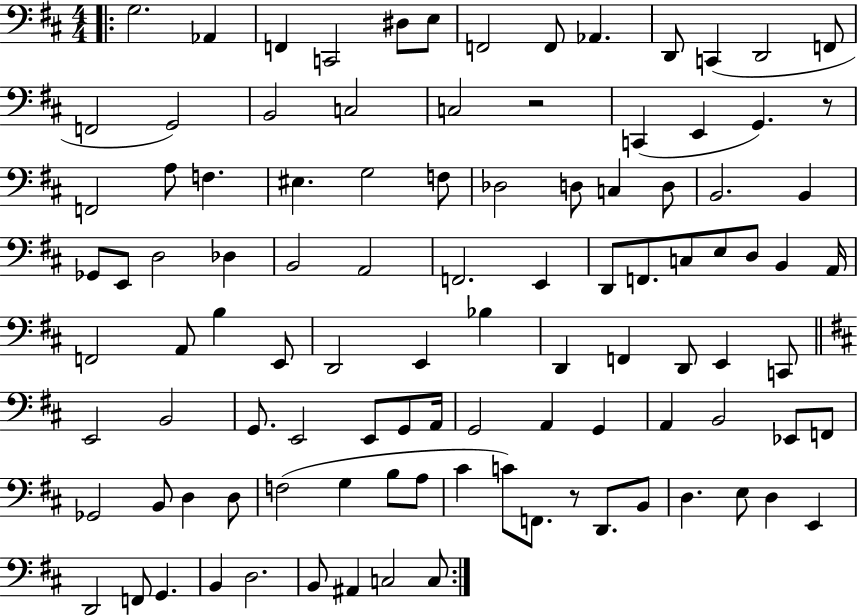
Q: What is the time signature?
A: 4/4